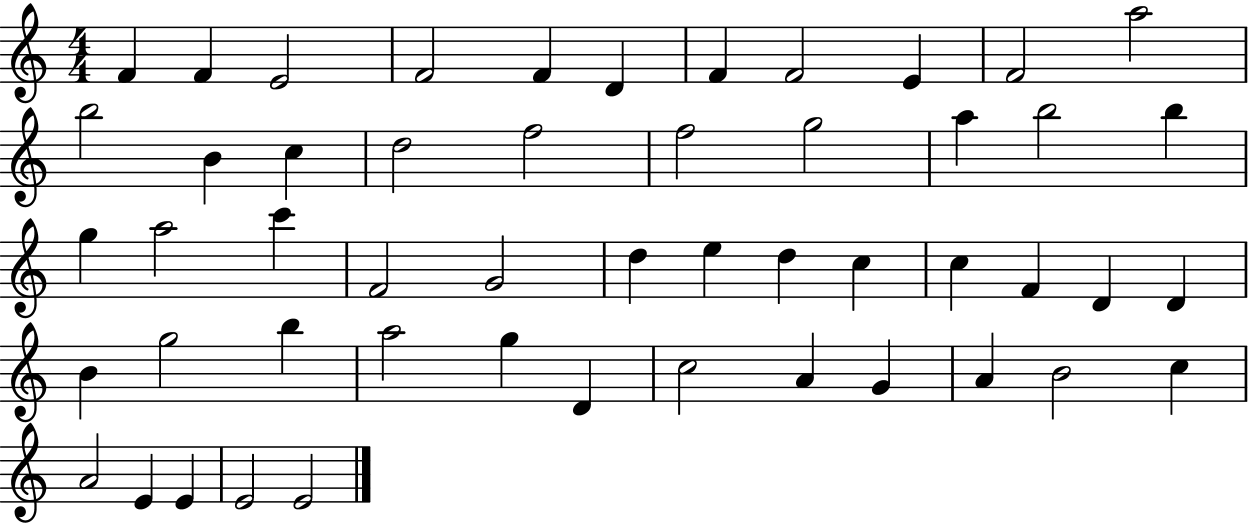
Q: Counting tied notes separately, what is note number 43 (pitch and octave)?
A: G4